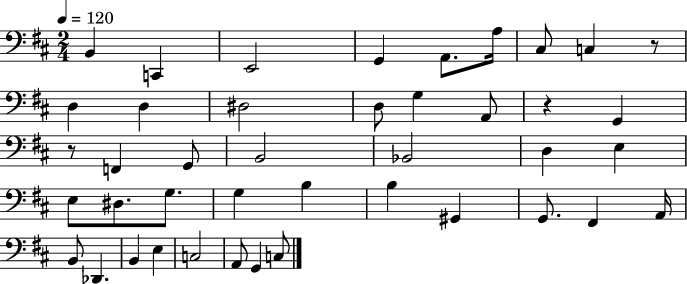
{
  \clef bass
  \numericTimeSignature
  \time 2/4
  \key d \major
  \tempo 4 = 120
  b,4 c,4 | e,2 | g,4 a,8. a16 | cis8 c4 r8 | \break d4 d4 | dis2 | d8 g4 a,8 | r4 g,4 | \break r8 f,4 g,8 | b,2 | bes,2 | d4 e4 | \break e8 dis8. g8. | g4 b4 | b4 gis,4 | g,8. fis,4 a,16 | \break b,8 des,4. | b,4 e4 | c2 | a,8 g,4 c8 | \break \bar "|."
}